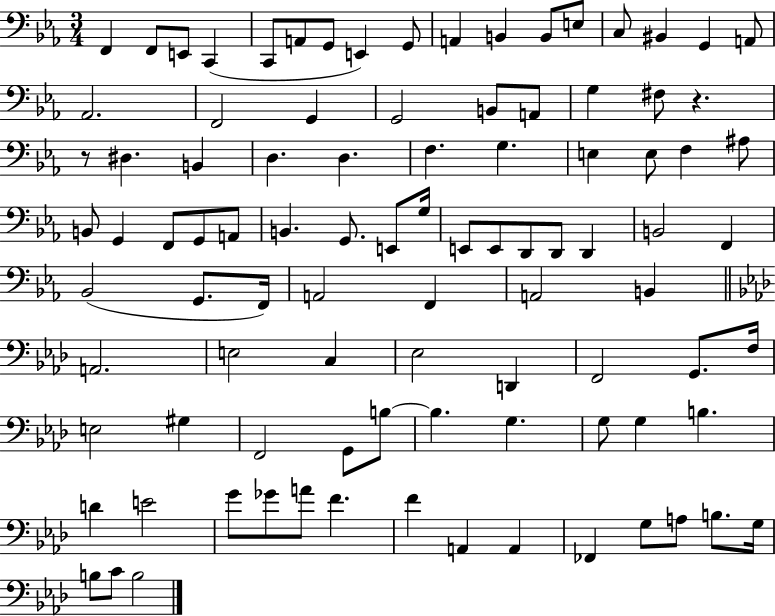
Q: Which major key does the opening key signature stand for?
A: Eb major